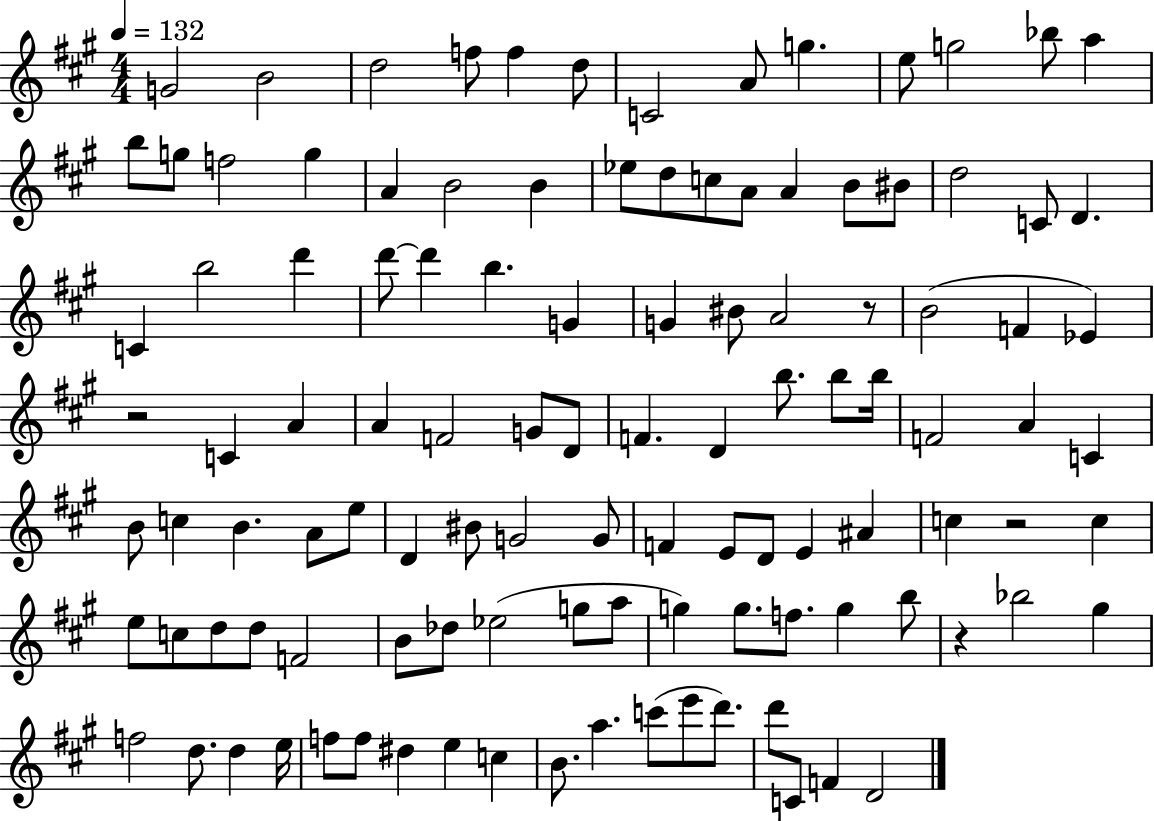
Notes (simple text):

G4/h B4/h D5/h F5/e F5/q D5/e C4/h A4/e G5/q. E5/e G5/h Bb5/e A5/q B5/e G5/e F5/h G5/q A4/q B4/h B4/q Eb5/e D5/e C5/e A4/e A4/q B4/e B#4/e D5/h C4/e D4/q. C4/q B5/h D6/q D6/e D6/q B5/q. G4/q G4/q B#4/e A4/h R/e B4/h F4/q Eb4/q R/h C4/q A4/q A4/q F4/h G4/e D4/e F4/q. D4/q B5/e. B5/e B5/s F4/h A4/q C4/q B4/e C5/q B4/q. A4/e E5/e D4/q B#4/e G4/h G4/e F4/q E4/e D4/e E4/q A#4/q C5/q R/h C5/q E5/e C5/e D5/e D5/e F4/h B4/e Db5/e Eb5/h G5/e A5/e G5/q G5/e. F5/e. G5/q B5/e R/q Bb5/h G#5/q F5/h D5/e. D5/q E5/s F5/e F5/e D#5/q E5/q C5/q B4/e. A5/q. C6/e E6/e D6/e. D6/e C4/e F4/q D4/h